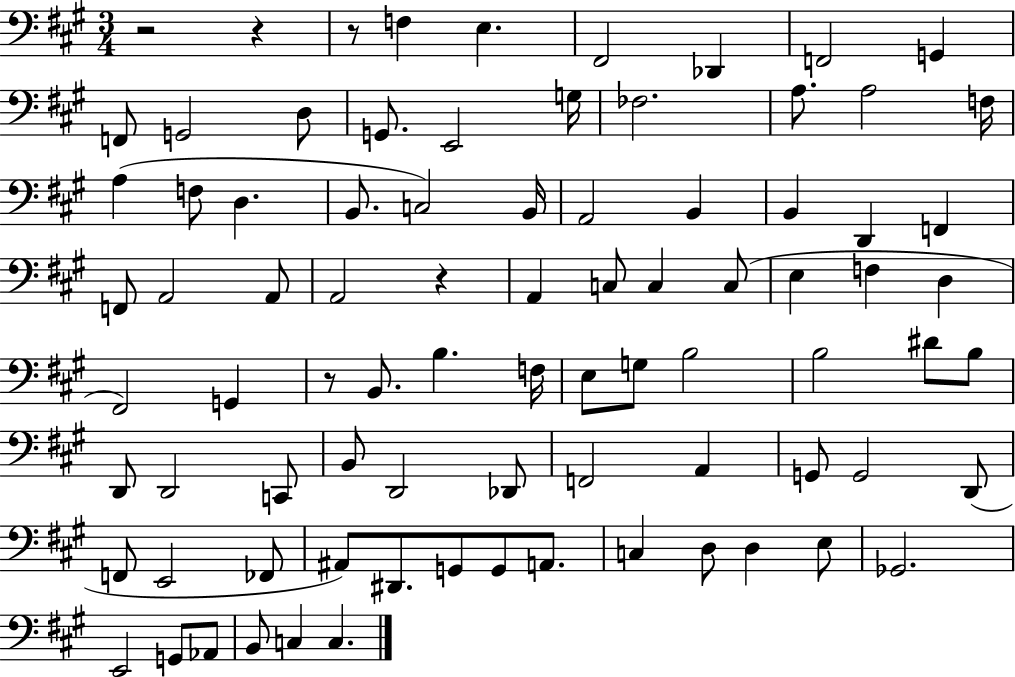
{
  \clef bass
  \numericTimeSignature
  \time 3/4
  \key a \major
  r2 r4 | r8 f4 e4. | fis,2 des,4 | f,2 g,4 | \break f,8 g,2 d8 | g,8. e,2 g16 | fes2. | a8. a2 f16 | \break a4( f8 d4. | b,8. c2) b,16 | a,2 b,4 | b,4 d,4 f,4 | \break f,8 a,2 a,8 | a,2 r4 | a,4 c8 c4 c8( | e4 f4 d4 | \break fis,2) g,4 | r8 b,8. b4. f16 | e8 g8 b2 | b2 dis'8 b8 | \break d,8 d,2 c,8 | b,8 d,2 des,8 | f,2 a,4 | g,8 g,2 d,8( | \break f,8 e,2 fes,8 | ais,8) dis,8. g,8 g,8 a,8. | c4 d8 d4 e8 | ges,2. | \break e,2 g,8 aes,8 | b,8 c4 c4. | \bar "|."
}